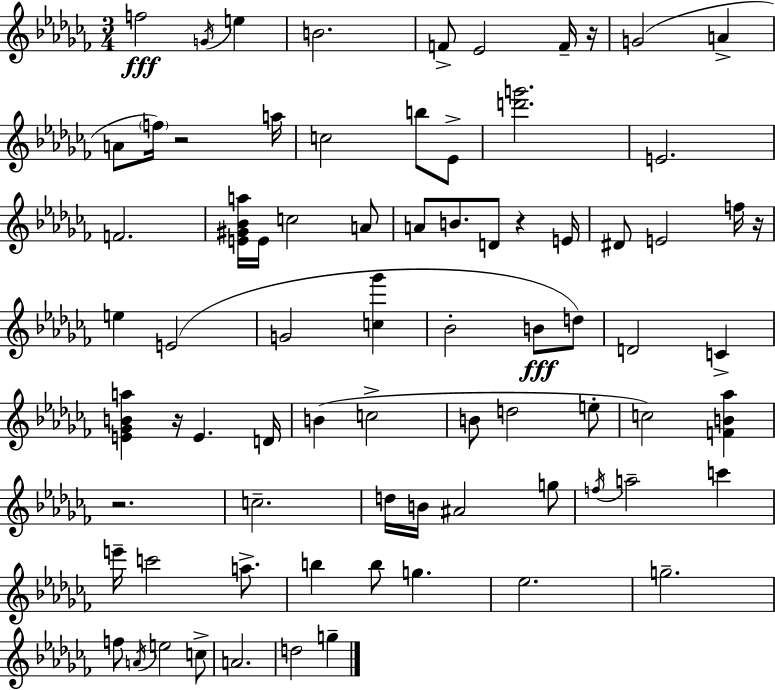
{
  \clef treble
  \numericTimeSignature
  \time 3/4
  \key aes \minor
  f''2\fff \acciaccatura { g'16 } e''4 | b'2. | f'8-> ees'2 f'16-- r16 | g'2( a'4-> | \break a'8 \parenthesize f''16) r2 a''16 | c''2 b''8 ees'8-> | <d''' g'''>2. | e'2. | \break f'2. | <e' gis' bes' a''>16 e'16 c''2 a'8 | a'8 b'8. d'8 r4 e'16 | dis'8 e'2 f''16 r16 | \break e''4 e'2( | g'2 <c'' ges'''>4 | bes'2-. b'8\fff d''8) | d'2 c'4-> | \break <e' ges' b' a''>4 r16 e'4. d'16 | b'4( c''2-> | b'8 d''2 e''8-. | c''2) <f' b' aes''>4 | \break r2. | c''2.-- | d''16 b'16 ais'2 g''8 | \acciaccatura { f''16 } a''2-- c'''4 | \break e'''16-- c'''2 a''8.-> | b''4 b''8 g''4. | ees''2. | g''2.-- | \break f''8 \acciaccatura { a'16 } e''2 c''8-> | a'2. | d''2 g''4-- | \bar "|."
}